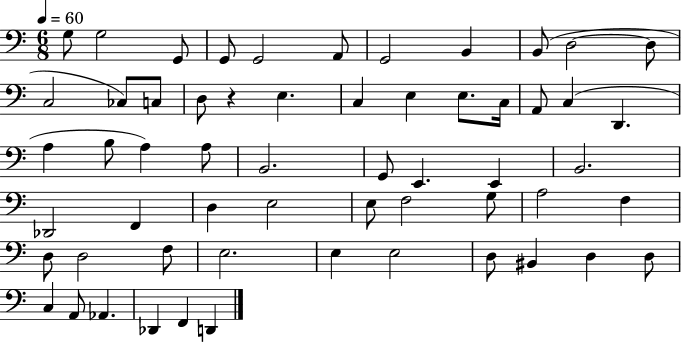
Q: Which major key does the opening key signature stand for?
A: C major